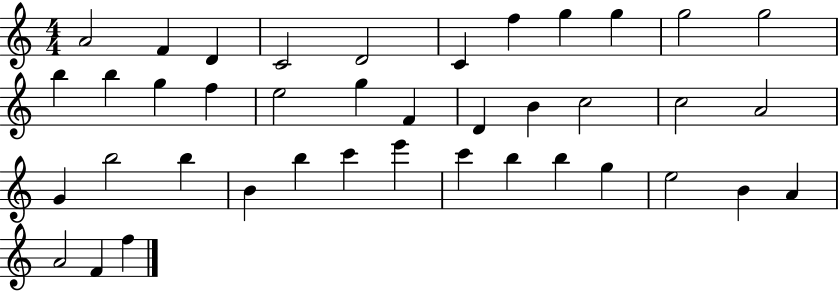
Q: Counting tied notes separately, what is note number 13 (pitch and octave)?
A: B5